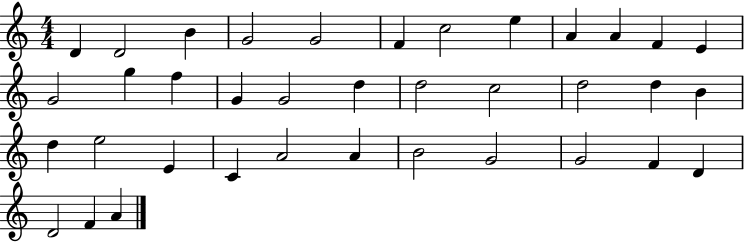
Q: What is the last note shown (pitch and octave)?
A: A4